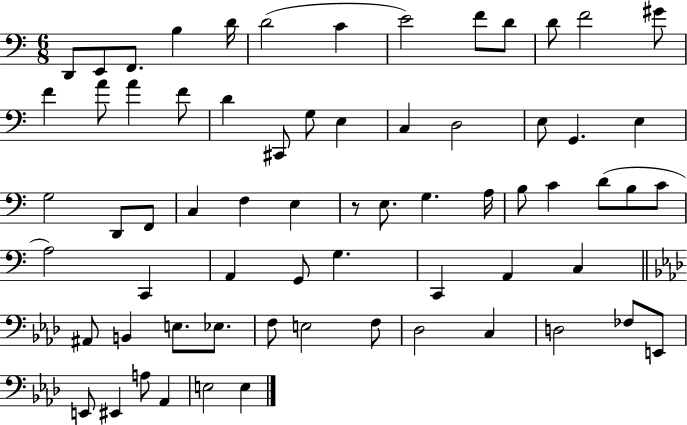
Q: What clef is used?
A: bass